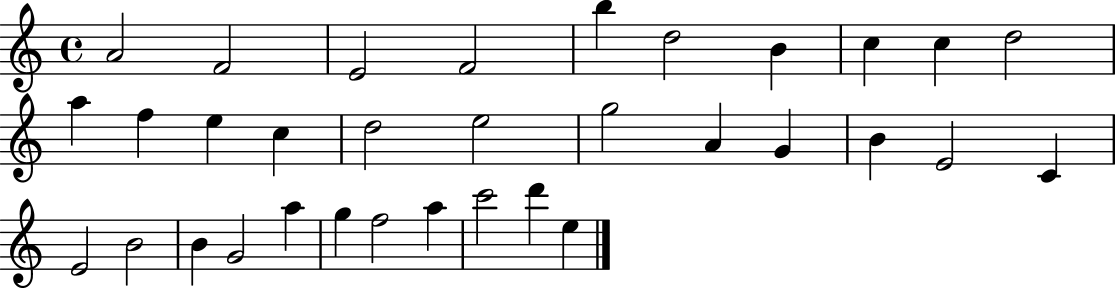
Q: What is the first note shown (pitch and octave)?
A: A4